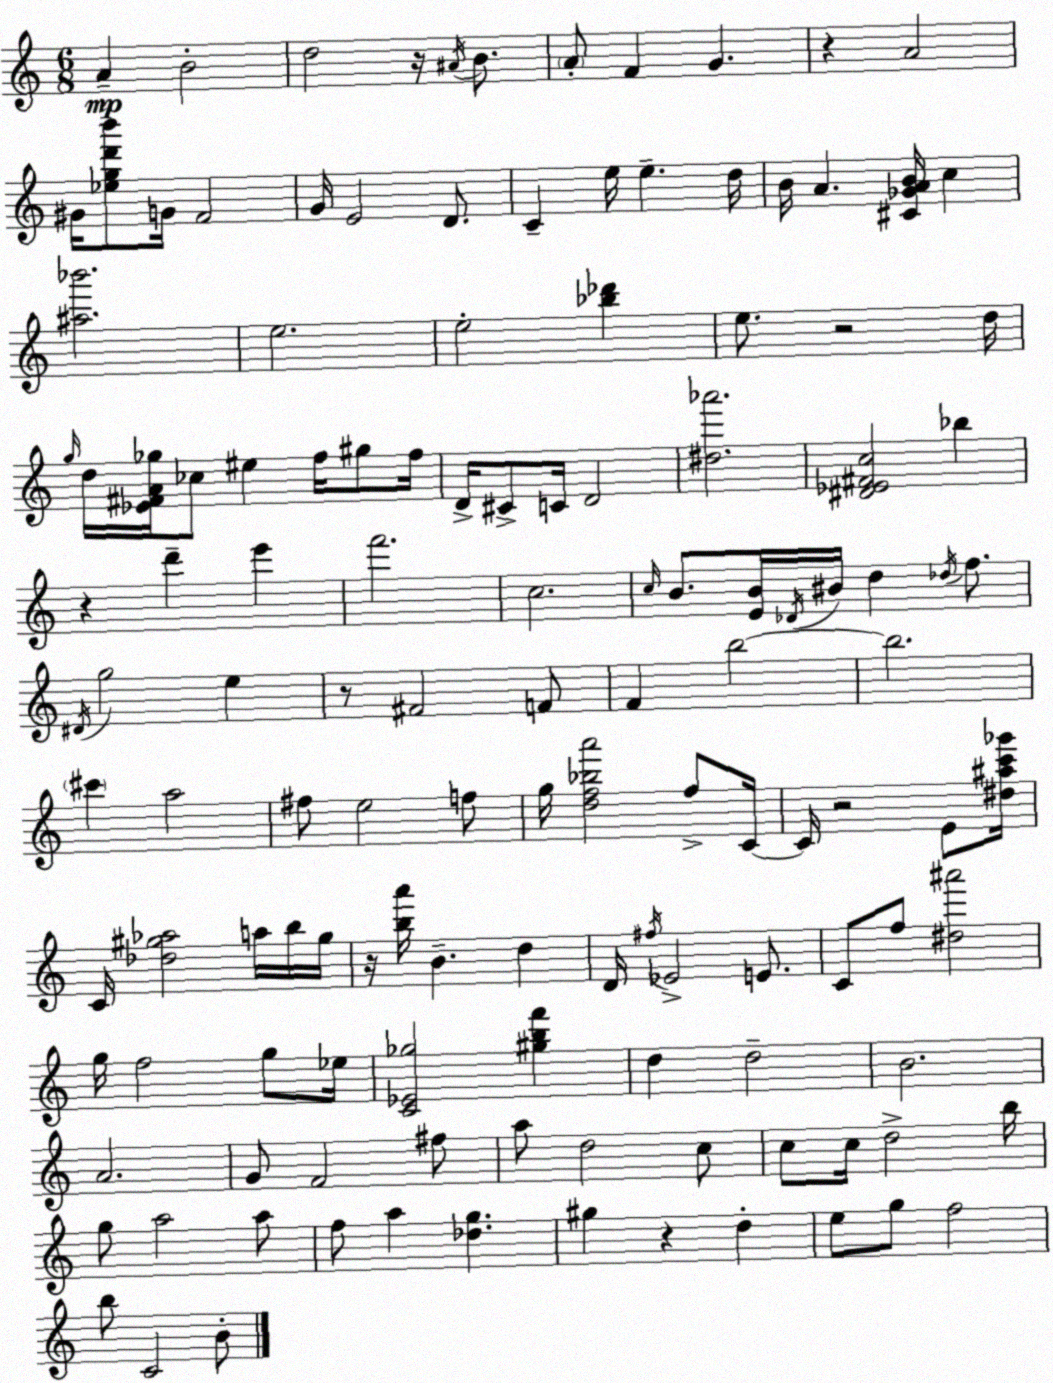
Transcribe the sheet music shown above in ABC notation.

X:1
T:
M:6/8
L:1/8
K:Am
!mp!!tenuto!A2 .B4 | d4 z/2 {/^A/2} B3/2 | .A F2 G3 | z2 A4 |
^G/2 [_e=gd'b'] =G/2 F4 | G/2 E4 D3/2 | !tenuto!C2 e/2 !tenuto!e3 d/2 | B/2 A3 [^C_GAB]/2 =c2 |
[^a_b']6 | e6 | .e4 [_b_d']2 | e3/2 z4 d/2 |
{g/2} d/2 [_E^FA_g]/2 _c ^e2 =f/2 ^g =f/2 | !accent!D/2 !accent!^C =C/2 D4 | [^d_a']6 | [^D_E^Fc]4 _b2 |
z2 !tenuto!d'2 e'2 | f'6 | c6 | {c/2} B3/2 [EB]/2 {/_D/2} ^B/2 =d2 {/_d/2} f3/2 |
{/^D/2} g4 e2 | z ^F4 =F | F2 b4- | b6 |
^c'2 a4 | ^f e4 =f | g/2 [df_ba']4 !accent!f C/2- | C/2 z4 E [^d^ac'_g']/2 |
C/2 [_d^g_a]4 =a/2 b/2 ^g/2 | z/2 [ba']/2 !tenuto!B3 d2 | D/2 {/^f/2} !accent!_E4 =E3/2 | C f [^d^a']4 |
g/2 f4 g _e/2 | [C_E_g]4 [^gbf']2 | d2 !tenuto!d4 | B6 |
A6 | G F4 ^f | a d4 c | c c/2 !accent!d4 b/2 |
g a4 a | f a2 [_dg]3 | ^g2 z2 .d2 | e g f4 |
b C4 .B |]